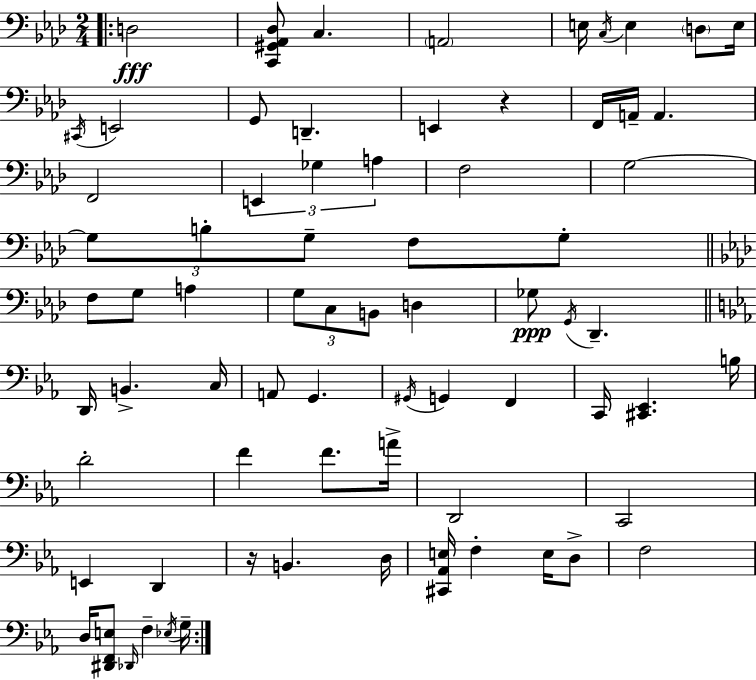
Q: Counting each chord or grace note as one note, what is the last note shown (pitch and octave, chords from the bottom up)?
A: G3